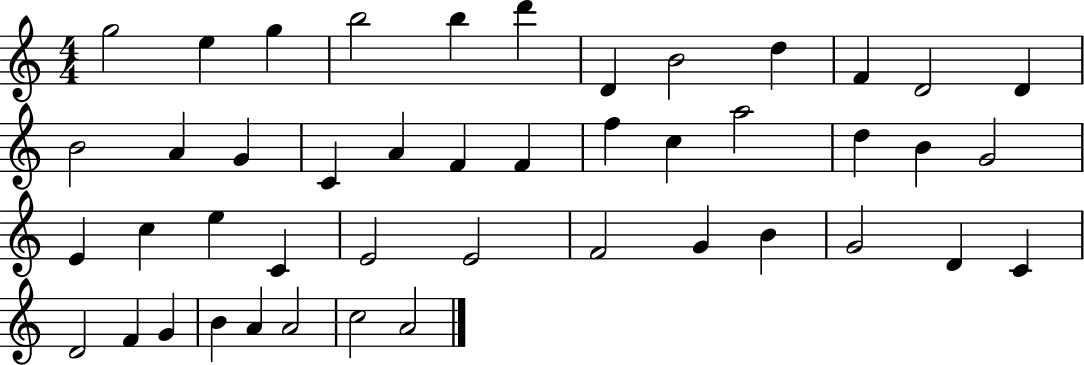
{
  \clef treble
  \numericTimeSignature
  \time 4/4
  \key c \major
  g''2 e''4 g''4 | b''2 b''4 d'''4 | d'4 b'2 d''4 | f'4 d'2 d'4 | \break b'2 a'4 g'4 | c'4 a'4 f'4 f'4 | f''4 c''4 a''2 | d''4 b'4 g'2 | \break e'4 c''4 e''4 c'4 | e'2 e'2 | f'2 g'4 b'4 | g'2 d'4 c'4 | \break d'2 f'4 g'4 | b'4 a'4 a'2 | c''2 a'2 | \bar "|."
}